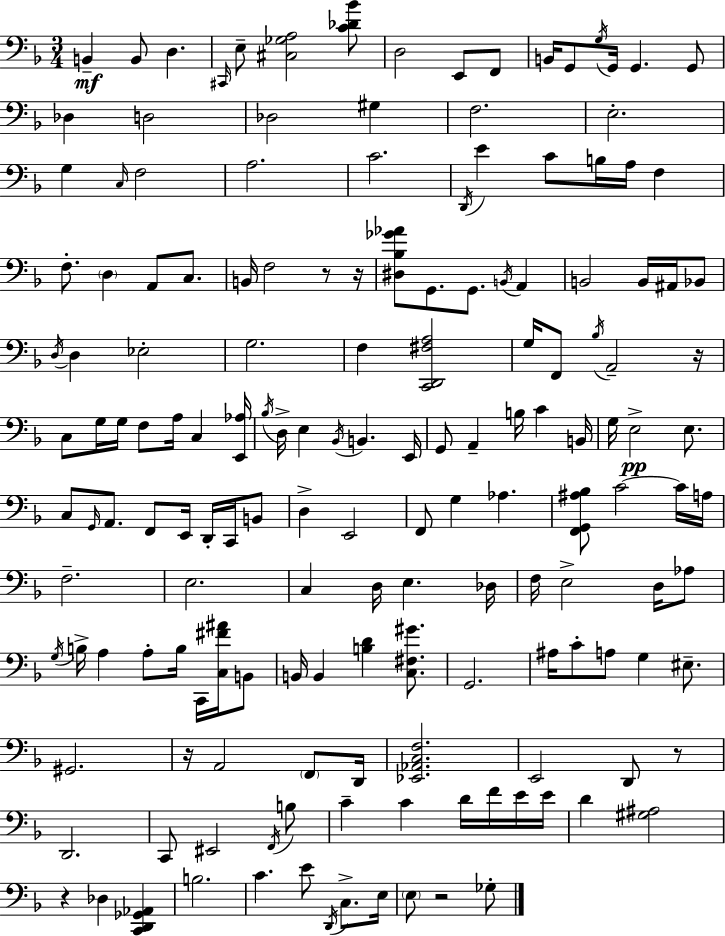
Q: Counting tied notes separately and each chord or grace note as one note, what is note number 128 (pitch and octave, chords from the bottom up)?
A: D2